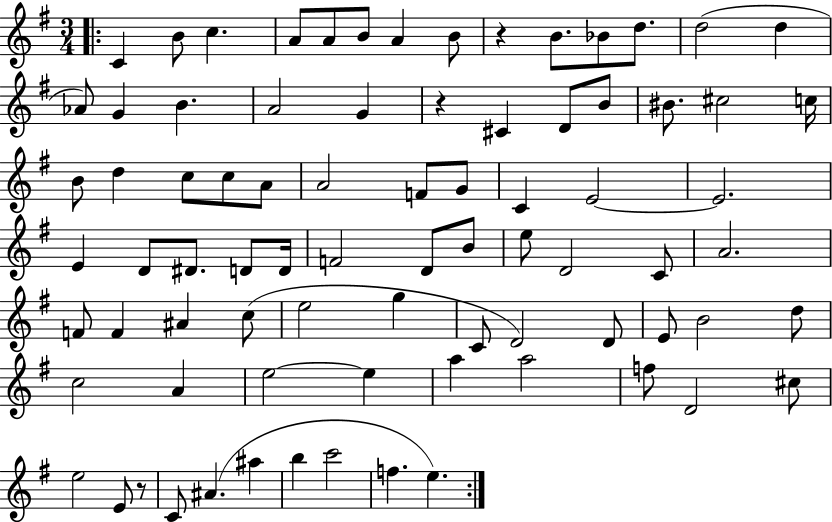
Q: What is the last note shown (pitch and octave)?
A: E5